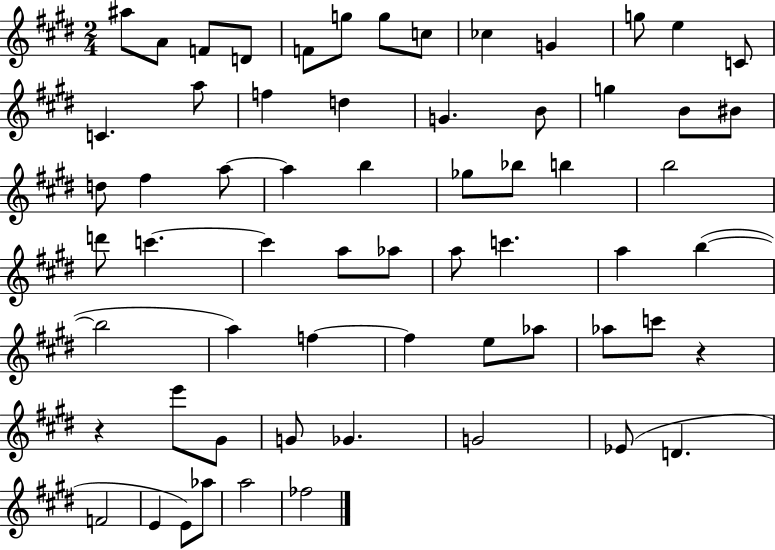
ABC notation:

X:1
T:
M:2/4
L:1/8
K:E
^a =A =F =D | =F =g =g =c | _c2 =G2 | =g e2 =C |
=C3 a | =f2 =d2 | =G3 B | =g2 B ^B |
=d f2 a- | a2 b2 | _g _b =b2 | b4 |
=d' =c'3- | =c'2 a _a | a =c'3 | a2 (b2- |
b4 | a2) =f2- | =f2 e _a | _a =c' z2 |
z2 e' G | =G _G3 | =G4 | (_E =D3 |
=F4 | E2 E) _a | a4 | _f4 |]